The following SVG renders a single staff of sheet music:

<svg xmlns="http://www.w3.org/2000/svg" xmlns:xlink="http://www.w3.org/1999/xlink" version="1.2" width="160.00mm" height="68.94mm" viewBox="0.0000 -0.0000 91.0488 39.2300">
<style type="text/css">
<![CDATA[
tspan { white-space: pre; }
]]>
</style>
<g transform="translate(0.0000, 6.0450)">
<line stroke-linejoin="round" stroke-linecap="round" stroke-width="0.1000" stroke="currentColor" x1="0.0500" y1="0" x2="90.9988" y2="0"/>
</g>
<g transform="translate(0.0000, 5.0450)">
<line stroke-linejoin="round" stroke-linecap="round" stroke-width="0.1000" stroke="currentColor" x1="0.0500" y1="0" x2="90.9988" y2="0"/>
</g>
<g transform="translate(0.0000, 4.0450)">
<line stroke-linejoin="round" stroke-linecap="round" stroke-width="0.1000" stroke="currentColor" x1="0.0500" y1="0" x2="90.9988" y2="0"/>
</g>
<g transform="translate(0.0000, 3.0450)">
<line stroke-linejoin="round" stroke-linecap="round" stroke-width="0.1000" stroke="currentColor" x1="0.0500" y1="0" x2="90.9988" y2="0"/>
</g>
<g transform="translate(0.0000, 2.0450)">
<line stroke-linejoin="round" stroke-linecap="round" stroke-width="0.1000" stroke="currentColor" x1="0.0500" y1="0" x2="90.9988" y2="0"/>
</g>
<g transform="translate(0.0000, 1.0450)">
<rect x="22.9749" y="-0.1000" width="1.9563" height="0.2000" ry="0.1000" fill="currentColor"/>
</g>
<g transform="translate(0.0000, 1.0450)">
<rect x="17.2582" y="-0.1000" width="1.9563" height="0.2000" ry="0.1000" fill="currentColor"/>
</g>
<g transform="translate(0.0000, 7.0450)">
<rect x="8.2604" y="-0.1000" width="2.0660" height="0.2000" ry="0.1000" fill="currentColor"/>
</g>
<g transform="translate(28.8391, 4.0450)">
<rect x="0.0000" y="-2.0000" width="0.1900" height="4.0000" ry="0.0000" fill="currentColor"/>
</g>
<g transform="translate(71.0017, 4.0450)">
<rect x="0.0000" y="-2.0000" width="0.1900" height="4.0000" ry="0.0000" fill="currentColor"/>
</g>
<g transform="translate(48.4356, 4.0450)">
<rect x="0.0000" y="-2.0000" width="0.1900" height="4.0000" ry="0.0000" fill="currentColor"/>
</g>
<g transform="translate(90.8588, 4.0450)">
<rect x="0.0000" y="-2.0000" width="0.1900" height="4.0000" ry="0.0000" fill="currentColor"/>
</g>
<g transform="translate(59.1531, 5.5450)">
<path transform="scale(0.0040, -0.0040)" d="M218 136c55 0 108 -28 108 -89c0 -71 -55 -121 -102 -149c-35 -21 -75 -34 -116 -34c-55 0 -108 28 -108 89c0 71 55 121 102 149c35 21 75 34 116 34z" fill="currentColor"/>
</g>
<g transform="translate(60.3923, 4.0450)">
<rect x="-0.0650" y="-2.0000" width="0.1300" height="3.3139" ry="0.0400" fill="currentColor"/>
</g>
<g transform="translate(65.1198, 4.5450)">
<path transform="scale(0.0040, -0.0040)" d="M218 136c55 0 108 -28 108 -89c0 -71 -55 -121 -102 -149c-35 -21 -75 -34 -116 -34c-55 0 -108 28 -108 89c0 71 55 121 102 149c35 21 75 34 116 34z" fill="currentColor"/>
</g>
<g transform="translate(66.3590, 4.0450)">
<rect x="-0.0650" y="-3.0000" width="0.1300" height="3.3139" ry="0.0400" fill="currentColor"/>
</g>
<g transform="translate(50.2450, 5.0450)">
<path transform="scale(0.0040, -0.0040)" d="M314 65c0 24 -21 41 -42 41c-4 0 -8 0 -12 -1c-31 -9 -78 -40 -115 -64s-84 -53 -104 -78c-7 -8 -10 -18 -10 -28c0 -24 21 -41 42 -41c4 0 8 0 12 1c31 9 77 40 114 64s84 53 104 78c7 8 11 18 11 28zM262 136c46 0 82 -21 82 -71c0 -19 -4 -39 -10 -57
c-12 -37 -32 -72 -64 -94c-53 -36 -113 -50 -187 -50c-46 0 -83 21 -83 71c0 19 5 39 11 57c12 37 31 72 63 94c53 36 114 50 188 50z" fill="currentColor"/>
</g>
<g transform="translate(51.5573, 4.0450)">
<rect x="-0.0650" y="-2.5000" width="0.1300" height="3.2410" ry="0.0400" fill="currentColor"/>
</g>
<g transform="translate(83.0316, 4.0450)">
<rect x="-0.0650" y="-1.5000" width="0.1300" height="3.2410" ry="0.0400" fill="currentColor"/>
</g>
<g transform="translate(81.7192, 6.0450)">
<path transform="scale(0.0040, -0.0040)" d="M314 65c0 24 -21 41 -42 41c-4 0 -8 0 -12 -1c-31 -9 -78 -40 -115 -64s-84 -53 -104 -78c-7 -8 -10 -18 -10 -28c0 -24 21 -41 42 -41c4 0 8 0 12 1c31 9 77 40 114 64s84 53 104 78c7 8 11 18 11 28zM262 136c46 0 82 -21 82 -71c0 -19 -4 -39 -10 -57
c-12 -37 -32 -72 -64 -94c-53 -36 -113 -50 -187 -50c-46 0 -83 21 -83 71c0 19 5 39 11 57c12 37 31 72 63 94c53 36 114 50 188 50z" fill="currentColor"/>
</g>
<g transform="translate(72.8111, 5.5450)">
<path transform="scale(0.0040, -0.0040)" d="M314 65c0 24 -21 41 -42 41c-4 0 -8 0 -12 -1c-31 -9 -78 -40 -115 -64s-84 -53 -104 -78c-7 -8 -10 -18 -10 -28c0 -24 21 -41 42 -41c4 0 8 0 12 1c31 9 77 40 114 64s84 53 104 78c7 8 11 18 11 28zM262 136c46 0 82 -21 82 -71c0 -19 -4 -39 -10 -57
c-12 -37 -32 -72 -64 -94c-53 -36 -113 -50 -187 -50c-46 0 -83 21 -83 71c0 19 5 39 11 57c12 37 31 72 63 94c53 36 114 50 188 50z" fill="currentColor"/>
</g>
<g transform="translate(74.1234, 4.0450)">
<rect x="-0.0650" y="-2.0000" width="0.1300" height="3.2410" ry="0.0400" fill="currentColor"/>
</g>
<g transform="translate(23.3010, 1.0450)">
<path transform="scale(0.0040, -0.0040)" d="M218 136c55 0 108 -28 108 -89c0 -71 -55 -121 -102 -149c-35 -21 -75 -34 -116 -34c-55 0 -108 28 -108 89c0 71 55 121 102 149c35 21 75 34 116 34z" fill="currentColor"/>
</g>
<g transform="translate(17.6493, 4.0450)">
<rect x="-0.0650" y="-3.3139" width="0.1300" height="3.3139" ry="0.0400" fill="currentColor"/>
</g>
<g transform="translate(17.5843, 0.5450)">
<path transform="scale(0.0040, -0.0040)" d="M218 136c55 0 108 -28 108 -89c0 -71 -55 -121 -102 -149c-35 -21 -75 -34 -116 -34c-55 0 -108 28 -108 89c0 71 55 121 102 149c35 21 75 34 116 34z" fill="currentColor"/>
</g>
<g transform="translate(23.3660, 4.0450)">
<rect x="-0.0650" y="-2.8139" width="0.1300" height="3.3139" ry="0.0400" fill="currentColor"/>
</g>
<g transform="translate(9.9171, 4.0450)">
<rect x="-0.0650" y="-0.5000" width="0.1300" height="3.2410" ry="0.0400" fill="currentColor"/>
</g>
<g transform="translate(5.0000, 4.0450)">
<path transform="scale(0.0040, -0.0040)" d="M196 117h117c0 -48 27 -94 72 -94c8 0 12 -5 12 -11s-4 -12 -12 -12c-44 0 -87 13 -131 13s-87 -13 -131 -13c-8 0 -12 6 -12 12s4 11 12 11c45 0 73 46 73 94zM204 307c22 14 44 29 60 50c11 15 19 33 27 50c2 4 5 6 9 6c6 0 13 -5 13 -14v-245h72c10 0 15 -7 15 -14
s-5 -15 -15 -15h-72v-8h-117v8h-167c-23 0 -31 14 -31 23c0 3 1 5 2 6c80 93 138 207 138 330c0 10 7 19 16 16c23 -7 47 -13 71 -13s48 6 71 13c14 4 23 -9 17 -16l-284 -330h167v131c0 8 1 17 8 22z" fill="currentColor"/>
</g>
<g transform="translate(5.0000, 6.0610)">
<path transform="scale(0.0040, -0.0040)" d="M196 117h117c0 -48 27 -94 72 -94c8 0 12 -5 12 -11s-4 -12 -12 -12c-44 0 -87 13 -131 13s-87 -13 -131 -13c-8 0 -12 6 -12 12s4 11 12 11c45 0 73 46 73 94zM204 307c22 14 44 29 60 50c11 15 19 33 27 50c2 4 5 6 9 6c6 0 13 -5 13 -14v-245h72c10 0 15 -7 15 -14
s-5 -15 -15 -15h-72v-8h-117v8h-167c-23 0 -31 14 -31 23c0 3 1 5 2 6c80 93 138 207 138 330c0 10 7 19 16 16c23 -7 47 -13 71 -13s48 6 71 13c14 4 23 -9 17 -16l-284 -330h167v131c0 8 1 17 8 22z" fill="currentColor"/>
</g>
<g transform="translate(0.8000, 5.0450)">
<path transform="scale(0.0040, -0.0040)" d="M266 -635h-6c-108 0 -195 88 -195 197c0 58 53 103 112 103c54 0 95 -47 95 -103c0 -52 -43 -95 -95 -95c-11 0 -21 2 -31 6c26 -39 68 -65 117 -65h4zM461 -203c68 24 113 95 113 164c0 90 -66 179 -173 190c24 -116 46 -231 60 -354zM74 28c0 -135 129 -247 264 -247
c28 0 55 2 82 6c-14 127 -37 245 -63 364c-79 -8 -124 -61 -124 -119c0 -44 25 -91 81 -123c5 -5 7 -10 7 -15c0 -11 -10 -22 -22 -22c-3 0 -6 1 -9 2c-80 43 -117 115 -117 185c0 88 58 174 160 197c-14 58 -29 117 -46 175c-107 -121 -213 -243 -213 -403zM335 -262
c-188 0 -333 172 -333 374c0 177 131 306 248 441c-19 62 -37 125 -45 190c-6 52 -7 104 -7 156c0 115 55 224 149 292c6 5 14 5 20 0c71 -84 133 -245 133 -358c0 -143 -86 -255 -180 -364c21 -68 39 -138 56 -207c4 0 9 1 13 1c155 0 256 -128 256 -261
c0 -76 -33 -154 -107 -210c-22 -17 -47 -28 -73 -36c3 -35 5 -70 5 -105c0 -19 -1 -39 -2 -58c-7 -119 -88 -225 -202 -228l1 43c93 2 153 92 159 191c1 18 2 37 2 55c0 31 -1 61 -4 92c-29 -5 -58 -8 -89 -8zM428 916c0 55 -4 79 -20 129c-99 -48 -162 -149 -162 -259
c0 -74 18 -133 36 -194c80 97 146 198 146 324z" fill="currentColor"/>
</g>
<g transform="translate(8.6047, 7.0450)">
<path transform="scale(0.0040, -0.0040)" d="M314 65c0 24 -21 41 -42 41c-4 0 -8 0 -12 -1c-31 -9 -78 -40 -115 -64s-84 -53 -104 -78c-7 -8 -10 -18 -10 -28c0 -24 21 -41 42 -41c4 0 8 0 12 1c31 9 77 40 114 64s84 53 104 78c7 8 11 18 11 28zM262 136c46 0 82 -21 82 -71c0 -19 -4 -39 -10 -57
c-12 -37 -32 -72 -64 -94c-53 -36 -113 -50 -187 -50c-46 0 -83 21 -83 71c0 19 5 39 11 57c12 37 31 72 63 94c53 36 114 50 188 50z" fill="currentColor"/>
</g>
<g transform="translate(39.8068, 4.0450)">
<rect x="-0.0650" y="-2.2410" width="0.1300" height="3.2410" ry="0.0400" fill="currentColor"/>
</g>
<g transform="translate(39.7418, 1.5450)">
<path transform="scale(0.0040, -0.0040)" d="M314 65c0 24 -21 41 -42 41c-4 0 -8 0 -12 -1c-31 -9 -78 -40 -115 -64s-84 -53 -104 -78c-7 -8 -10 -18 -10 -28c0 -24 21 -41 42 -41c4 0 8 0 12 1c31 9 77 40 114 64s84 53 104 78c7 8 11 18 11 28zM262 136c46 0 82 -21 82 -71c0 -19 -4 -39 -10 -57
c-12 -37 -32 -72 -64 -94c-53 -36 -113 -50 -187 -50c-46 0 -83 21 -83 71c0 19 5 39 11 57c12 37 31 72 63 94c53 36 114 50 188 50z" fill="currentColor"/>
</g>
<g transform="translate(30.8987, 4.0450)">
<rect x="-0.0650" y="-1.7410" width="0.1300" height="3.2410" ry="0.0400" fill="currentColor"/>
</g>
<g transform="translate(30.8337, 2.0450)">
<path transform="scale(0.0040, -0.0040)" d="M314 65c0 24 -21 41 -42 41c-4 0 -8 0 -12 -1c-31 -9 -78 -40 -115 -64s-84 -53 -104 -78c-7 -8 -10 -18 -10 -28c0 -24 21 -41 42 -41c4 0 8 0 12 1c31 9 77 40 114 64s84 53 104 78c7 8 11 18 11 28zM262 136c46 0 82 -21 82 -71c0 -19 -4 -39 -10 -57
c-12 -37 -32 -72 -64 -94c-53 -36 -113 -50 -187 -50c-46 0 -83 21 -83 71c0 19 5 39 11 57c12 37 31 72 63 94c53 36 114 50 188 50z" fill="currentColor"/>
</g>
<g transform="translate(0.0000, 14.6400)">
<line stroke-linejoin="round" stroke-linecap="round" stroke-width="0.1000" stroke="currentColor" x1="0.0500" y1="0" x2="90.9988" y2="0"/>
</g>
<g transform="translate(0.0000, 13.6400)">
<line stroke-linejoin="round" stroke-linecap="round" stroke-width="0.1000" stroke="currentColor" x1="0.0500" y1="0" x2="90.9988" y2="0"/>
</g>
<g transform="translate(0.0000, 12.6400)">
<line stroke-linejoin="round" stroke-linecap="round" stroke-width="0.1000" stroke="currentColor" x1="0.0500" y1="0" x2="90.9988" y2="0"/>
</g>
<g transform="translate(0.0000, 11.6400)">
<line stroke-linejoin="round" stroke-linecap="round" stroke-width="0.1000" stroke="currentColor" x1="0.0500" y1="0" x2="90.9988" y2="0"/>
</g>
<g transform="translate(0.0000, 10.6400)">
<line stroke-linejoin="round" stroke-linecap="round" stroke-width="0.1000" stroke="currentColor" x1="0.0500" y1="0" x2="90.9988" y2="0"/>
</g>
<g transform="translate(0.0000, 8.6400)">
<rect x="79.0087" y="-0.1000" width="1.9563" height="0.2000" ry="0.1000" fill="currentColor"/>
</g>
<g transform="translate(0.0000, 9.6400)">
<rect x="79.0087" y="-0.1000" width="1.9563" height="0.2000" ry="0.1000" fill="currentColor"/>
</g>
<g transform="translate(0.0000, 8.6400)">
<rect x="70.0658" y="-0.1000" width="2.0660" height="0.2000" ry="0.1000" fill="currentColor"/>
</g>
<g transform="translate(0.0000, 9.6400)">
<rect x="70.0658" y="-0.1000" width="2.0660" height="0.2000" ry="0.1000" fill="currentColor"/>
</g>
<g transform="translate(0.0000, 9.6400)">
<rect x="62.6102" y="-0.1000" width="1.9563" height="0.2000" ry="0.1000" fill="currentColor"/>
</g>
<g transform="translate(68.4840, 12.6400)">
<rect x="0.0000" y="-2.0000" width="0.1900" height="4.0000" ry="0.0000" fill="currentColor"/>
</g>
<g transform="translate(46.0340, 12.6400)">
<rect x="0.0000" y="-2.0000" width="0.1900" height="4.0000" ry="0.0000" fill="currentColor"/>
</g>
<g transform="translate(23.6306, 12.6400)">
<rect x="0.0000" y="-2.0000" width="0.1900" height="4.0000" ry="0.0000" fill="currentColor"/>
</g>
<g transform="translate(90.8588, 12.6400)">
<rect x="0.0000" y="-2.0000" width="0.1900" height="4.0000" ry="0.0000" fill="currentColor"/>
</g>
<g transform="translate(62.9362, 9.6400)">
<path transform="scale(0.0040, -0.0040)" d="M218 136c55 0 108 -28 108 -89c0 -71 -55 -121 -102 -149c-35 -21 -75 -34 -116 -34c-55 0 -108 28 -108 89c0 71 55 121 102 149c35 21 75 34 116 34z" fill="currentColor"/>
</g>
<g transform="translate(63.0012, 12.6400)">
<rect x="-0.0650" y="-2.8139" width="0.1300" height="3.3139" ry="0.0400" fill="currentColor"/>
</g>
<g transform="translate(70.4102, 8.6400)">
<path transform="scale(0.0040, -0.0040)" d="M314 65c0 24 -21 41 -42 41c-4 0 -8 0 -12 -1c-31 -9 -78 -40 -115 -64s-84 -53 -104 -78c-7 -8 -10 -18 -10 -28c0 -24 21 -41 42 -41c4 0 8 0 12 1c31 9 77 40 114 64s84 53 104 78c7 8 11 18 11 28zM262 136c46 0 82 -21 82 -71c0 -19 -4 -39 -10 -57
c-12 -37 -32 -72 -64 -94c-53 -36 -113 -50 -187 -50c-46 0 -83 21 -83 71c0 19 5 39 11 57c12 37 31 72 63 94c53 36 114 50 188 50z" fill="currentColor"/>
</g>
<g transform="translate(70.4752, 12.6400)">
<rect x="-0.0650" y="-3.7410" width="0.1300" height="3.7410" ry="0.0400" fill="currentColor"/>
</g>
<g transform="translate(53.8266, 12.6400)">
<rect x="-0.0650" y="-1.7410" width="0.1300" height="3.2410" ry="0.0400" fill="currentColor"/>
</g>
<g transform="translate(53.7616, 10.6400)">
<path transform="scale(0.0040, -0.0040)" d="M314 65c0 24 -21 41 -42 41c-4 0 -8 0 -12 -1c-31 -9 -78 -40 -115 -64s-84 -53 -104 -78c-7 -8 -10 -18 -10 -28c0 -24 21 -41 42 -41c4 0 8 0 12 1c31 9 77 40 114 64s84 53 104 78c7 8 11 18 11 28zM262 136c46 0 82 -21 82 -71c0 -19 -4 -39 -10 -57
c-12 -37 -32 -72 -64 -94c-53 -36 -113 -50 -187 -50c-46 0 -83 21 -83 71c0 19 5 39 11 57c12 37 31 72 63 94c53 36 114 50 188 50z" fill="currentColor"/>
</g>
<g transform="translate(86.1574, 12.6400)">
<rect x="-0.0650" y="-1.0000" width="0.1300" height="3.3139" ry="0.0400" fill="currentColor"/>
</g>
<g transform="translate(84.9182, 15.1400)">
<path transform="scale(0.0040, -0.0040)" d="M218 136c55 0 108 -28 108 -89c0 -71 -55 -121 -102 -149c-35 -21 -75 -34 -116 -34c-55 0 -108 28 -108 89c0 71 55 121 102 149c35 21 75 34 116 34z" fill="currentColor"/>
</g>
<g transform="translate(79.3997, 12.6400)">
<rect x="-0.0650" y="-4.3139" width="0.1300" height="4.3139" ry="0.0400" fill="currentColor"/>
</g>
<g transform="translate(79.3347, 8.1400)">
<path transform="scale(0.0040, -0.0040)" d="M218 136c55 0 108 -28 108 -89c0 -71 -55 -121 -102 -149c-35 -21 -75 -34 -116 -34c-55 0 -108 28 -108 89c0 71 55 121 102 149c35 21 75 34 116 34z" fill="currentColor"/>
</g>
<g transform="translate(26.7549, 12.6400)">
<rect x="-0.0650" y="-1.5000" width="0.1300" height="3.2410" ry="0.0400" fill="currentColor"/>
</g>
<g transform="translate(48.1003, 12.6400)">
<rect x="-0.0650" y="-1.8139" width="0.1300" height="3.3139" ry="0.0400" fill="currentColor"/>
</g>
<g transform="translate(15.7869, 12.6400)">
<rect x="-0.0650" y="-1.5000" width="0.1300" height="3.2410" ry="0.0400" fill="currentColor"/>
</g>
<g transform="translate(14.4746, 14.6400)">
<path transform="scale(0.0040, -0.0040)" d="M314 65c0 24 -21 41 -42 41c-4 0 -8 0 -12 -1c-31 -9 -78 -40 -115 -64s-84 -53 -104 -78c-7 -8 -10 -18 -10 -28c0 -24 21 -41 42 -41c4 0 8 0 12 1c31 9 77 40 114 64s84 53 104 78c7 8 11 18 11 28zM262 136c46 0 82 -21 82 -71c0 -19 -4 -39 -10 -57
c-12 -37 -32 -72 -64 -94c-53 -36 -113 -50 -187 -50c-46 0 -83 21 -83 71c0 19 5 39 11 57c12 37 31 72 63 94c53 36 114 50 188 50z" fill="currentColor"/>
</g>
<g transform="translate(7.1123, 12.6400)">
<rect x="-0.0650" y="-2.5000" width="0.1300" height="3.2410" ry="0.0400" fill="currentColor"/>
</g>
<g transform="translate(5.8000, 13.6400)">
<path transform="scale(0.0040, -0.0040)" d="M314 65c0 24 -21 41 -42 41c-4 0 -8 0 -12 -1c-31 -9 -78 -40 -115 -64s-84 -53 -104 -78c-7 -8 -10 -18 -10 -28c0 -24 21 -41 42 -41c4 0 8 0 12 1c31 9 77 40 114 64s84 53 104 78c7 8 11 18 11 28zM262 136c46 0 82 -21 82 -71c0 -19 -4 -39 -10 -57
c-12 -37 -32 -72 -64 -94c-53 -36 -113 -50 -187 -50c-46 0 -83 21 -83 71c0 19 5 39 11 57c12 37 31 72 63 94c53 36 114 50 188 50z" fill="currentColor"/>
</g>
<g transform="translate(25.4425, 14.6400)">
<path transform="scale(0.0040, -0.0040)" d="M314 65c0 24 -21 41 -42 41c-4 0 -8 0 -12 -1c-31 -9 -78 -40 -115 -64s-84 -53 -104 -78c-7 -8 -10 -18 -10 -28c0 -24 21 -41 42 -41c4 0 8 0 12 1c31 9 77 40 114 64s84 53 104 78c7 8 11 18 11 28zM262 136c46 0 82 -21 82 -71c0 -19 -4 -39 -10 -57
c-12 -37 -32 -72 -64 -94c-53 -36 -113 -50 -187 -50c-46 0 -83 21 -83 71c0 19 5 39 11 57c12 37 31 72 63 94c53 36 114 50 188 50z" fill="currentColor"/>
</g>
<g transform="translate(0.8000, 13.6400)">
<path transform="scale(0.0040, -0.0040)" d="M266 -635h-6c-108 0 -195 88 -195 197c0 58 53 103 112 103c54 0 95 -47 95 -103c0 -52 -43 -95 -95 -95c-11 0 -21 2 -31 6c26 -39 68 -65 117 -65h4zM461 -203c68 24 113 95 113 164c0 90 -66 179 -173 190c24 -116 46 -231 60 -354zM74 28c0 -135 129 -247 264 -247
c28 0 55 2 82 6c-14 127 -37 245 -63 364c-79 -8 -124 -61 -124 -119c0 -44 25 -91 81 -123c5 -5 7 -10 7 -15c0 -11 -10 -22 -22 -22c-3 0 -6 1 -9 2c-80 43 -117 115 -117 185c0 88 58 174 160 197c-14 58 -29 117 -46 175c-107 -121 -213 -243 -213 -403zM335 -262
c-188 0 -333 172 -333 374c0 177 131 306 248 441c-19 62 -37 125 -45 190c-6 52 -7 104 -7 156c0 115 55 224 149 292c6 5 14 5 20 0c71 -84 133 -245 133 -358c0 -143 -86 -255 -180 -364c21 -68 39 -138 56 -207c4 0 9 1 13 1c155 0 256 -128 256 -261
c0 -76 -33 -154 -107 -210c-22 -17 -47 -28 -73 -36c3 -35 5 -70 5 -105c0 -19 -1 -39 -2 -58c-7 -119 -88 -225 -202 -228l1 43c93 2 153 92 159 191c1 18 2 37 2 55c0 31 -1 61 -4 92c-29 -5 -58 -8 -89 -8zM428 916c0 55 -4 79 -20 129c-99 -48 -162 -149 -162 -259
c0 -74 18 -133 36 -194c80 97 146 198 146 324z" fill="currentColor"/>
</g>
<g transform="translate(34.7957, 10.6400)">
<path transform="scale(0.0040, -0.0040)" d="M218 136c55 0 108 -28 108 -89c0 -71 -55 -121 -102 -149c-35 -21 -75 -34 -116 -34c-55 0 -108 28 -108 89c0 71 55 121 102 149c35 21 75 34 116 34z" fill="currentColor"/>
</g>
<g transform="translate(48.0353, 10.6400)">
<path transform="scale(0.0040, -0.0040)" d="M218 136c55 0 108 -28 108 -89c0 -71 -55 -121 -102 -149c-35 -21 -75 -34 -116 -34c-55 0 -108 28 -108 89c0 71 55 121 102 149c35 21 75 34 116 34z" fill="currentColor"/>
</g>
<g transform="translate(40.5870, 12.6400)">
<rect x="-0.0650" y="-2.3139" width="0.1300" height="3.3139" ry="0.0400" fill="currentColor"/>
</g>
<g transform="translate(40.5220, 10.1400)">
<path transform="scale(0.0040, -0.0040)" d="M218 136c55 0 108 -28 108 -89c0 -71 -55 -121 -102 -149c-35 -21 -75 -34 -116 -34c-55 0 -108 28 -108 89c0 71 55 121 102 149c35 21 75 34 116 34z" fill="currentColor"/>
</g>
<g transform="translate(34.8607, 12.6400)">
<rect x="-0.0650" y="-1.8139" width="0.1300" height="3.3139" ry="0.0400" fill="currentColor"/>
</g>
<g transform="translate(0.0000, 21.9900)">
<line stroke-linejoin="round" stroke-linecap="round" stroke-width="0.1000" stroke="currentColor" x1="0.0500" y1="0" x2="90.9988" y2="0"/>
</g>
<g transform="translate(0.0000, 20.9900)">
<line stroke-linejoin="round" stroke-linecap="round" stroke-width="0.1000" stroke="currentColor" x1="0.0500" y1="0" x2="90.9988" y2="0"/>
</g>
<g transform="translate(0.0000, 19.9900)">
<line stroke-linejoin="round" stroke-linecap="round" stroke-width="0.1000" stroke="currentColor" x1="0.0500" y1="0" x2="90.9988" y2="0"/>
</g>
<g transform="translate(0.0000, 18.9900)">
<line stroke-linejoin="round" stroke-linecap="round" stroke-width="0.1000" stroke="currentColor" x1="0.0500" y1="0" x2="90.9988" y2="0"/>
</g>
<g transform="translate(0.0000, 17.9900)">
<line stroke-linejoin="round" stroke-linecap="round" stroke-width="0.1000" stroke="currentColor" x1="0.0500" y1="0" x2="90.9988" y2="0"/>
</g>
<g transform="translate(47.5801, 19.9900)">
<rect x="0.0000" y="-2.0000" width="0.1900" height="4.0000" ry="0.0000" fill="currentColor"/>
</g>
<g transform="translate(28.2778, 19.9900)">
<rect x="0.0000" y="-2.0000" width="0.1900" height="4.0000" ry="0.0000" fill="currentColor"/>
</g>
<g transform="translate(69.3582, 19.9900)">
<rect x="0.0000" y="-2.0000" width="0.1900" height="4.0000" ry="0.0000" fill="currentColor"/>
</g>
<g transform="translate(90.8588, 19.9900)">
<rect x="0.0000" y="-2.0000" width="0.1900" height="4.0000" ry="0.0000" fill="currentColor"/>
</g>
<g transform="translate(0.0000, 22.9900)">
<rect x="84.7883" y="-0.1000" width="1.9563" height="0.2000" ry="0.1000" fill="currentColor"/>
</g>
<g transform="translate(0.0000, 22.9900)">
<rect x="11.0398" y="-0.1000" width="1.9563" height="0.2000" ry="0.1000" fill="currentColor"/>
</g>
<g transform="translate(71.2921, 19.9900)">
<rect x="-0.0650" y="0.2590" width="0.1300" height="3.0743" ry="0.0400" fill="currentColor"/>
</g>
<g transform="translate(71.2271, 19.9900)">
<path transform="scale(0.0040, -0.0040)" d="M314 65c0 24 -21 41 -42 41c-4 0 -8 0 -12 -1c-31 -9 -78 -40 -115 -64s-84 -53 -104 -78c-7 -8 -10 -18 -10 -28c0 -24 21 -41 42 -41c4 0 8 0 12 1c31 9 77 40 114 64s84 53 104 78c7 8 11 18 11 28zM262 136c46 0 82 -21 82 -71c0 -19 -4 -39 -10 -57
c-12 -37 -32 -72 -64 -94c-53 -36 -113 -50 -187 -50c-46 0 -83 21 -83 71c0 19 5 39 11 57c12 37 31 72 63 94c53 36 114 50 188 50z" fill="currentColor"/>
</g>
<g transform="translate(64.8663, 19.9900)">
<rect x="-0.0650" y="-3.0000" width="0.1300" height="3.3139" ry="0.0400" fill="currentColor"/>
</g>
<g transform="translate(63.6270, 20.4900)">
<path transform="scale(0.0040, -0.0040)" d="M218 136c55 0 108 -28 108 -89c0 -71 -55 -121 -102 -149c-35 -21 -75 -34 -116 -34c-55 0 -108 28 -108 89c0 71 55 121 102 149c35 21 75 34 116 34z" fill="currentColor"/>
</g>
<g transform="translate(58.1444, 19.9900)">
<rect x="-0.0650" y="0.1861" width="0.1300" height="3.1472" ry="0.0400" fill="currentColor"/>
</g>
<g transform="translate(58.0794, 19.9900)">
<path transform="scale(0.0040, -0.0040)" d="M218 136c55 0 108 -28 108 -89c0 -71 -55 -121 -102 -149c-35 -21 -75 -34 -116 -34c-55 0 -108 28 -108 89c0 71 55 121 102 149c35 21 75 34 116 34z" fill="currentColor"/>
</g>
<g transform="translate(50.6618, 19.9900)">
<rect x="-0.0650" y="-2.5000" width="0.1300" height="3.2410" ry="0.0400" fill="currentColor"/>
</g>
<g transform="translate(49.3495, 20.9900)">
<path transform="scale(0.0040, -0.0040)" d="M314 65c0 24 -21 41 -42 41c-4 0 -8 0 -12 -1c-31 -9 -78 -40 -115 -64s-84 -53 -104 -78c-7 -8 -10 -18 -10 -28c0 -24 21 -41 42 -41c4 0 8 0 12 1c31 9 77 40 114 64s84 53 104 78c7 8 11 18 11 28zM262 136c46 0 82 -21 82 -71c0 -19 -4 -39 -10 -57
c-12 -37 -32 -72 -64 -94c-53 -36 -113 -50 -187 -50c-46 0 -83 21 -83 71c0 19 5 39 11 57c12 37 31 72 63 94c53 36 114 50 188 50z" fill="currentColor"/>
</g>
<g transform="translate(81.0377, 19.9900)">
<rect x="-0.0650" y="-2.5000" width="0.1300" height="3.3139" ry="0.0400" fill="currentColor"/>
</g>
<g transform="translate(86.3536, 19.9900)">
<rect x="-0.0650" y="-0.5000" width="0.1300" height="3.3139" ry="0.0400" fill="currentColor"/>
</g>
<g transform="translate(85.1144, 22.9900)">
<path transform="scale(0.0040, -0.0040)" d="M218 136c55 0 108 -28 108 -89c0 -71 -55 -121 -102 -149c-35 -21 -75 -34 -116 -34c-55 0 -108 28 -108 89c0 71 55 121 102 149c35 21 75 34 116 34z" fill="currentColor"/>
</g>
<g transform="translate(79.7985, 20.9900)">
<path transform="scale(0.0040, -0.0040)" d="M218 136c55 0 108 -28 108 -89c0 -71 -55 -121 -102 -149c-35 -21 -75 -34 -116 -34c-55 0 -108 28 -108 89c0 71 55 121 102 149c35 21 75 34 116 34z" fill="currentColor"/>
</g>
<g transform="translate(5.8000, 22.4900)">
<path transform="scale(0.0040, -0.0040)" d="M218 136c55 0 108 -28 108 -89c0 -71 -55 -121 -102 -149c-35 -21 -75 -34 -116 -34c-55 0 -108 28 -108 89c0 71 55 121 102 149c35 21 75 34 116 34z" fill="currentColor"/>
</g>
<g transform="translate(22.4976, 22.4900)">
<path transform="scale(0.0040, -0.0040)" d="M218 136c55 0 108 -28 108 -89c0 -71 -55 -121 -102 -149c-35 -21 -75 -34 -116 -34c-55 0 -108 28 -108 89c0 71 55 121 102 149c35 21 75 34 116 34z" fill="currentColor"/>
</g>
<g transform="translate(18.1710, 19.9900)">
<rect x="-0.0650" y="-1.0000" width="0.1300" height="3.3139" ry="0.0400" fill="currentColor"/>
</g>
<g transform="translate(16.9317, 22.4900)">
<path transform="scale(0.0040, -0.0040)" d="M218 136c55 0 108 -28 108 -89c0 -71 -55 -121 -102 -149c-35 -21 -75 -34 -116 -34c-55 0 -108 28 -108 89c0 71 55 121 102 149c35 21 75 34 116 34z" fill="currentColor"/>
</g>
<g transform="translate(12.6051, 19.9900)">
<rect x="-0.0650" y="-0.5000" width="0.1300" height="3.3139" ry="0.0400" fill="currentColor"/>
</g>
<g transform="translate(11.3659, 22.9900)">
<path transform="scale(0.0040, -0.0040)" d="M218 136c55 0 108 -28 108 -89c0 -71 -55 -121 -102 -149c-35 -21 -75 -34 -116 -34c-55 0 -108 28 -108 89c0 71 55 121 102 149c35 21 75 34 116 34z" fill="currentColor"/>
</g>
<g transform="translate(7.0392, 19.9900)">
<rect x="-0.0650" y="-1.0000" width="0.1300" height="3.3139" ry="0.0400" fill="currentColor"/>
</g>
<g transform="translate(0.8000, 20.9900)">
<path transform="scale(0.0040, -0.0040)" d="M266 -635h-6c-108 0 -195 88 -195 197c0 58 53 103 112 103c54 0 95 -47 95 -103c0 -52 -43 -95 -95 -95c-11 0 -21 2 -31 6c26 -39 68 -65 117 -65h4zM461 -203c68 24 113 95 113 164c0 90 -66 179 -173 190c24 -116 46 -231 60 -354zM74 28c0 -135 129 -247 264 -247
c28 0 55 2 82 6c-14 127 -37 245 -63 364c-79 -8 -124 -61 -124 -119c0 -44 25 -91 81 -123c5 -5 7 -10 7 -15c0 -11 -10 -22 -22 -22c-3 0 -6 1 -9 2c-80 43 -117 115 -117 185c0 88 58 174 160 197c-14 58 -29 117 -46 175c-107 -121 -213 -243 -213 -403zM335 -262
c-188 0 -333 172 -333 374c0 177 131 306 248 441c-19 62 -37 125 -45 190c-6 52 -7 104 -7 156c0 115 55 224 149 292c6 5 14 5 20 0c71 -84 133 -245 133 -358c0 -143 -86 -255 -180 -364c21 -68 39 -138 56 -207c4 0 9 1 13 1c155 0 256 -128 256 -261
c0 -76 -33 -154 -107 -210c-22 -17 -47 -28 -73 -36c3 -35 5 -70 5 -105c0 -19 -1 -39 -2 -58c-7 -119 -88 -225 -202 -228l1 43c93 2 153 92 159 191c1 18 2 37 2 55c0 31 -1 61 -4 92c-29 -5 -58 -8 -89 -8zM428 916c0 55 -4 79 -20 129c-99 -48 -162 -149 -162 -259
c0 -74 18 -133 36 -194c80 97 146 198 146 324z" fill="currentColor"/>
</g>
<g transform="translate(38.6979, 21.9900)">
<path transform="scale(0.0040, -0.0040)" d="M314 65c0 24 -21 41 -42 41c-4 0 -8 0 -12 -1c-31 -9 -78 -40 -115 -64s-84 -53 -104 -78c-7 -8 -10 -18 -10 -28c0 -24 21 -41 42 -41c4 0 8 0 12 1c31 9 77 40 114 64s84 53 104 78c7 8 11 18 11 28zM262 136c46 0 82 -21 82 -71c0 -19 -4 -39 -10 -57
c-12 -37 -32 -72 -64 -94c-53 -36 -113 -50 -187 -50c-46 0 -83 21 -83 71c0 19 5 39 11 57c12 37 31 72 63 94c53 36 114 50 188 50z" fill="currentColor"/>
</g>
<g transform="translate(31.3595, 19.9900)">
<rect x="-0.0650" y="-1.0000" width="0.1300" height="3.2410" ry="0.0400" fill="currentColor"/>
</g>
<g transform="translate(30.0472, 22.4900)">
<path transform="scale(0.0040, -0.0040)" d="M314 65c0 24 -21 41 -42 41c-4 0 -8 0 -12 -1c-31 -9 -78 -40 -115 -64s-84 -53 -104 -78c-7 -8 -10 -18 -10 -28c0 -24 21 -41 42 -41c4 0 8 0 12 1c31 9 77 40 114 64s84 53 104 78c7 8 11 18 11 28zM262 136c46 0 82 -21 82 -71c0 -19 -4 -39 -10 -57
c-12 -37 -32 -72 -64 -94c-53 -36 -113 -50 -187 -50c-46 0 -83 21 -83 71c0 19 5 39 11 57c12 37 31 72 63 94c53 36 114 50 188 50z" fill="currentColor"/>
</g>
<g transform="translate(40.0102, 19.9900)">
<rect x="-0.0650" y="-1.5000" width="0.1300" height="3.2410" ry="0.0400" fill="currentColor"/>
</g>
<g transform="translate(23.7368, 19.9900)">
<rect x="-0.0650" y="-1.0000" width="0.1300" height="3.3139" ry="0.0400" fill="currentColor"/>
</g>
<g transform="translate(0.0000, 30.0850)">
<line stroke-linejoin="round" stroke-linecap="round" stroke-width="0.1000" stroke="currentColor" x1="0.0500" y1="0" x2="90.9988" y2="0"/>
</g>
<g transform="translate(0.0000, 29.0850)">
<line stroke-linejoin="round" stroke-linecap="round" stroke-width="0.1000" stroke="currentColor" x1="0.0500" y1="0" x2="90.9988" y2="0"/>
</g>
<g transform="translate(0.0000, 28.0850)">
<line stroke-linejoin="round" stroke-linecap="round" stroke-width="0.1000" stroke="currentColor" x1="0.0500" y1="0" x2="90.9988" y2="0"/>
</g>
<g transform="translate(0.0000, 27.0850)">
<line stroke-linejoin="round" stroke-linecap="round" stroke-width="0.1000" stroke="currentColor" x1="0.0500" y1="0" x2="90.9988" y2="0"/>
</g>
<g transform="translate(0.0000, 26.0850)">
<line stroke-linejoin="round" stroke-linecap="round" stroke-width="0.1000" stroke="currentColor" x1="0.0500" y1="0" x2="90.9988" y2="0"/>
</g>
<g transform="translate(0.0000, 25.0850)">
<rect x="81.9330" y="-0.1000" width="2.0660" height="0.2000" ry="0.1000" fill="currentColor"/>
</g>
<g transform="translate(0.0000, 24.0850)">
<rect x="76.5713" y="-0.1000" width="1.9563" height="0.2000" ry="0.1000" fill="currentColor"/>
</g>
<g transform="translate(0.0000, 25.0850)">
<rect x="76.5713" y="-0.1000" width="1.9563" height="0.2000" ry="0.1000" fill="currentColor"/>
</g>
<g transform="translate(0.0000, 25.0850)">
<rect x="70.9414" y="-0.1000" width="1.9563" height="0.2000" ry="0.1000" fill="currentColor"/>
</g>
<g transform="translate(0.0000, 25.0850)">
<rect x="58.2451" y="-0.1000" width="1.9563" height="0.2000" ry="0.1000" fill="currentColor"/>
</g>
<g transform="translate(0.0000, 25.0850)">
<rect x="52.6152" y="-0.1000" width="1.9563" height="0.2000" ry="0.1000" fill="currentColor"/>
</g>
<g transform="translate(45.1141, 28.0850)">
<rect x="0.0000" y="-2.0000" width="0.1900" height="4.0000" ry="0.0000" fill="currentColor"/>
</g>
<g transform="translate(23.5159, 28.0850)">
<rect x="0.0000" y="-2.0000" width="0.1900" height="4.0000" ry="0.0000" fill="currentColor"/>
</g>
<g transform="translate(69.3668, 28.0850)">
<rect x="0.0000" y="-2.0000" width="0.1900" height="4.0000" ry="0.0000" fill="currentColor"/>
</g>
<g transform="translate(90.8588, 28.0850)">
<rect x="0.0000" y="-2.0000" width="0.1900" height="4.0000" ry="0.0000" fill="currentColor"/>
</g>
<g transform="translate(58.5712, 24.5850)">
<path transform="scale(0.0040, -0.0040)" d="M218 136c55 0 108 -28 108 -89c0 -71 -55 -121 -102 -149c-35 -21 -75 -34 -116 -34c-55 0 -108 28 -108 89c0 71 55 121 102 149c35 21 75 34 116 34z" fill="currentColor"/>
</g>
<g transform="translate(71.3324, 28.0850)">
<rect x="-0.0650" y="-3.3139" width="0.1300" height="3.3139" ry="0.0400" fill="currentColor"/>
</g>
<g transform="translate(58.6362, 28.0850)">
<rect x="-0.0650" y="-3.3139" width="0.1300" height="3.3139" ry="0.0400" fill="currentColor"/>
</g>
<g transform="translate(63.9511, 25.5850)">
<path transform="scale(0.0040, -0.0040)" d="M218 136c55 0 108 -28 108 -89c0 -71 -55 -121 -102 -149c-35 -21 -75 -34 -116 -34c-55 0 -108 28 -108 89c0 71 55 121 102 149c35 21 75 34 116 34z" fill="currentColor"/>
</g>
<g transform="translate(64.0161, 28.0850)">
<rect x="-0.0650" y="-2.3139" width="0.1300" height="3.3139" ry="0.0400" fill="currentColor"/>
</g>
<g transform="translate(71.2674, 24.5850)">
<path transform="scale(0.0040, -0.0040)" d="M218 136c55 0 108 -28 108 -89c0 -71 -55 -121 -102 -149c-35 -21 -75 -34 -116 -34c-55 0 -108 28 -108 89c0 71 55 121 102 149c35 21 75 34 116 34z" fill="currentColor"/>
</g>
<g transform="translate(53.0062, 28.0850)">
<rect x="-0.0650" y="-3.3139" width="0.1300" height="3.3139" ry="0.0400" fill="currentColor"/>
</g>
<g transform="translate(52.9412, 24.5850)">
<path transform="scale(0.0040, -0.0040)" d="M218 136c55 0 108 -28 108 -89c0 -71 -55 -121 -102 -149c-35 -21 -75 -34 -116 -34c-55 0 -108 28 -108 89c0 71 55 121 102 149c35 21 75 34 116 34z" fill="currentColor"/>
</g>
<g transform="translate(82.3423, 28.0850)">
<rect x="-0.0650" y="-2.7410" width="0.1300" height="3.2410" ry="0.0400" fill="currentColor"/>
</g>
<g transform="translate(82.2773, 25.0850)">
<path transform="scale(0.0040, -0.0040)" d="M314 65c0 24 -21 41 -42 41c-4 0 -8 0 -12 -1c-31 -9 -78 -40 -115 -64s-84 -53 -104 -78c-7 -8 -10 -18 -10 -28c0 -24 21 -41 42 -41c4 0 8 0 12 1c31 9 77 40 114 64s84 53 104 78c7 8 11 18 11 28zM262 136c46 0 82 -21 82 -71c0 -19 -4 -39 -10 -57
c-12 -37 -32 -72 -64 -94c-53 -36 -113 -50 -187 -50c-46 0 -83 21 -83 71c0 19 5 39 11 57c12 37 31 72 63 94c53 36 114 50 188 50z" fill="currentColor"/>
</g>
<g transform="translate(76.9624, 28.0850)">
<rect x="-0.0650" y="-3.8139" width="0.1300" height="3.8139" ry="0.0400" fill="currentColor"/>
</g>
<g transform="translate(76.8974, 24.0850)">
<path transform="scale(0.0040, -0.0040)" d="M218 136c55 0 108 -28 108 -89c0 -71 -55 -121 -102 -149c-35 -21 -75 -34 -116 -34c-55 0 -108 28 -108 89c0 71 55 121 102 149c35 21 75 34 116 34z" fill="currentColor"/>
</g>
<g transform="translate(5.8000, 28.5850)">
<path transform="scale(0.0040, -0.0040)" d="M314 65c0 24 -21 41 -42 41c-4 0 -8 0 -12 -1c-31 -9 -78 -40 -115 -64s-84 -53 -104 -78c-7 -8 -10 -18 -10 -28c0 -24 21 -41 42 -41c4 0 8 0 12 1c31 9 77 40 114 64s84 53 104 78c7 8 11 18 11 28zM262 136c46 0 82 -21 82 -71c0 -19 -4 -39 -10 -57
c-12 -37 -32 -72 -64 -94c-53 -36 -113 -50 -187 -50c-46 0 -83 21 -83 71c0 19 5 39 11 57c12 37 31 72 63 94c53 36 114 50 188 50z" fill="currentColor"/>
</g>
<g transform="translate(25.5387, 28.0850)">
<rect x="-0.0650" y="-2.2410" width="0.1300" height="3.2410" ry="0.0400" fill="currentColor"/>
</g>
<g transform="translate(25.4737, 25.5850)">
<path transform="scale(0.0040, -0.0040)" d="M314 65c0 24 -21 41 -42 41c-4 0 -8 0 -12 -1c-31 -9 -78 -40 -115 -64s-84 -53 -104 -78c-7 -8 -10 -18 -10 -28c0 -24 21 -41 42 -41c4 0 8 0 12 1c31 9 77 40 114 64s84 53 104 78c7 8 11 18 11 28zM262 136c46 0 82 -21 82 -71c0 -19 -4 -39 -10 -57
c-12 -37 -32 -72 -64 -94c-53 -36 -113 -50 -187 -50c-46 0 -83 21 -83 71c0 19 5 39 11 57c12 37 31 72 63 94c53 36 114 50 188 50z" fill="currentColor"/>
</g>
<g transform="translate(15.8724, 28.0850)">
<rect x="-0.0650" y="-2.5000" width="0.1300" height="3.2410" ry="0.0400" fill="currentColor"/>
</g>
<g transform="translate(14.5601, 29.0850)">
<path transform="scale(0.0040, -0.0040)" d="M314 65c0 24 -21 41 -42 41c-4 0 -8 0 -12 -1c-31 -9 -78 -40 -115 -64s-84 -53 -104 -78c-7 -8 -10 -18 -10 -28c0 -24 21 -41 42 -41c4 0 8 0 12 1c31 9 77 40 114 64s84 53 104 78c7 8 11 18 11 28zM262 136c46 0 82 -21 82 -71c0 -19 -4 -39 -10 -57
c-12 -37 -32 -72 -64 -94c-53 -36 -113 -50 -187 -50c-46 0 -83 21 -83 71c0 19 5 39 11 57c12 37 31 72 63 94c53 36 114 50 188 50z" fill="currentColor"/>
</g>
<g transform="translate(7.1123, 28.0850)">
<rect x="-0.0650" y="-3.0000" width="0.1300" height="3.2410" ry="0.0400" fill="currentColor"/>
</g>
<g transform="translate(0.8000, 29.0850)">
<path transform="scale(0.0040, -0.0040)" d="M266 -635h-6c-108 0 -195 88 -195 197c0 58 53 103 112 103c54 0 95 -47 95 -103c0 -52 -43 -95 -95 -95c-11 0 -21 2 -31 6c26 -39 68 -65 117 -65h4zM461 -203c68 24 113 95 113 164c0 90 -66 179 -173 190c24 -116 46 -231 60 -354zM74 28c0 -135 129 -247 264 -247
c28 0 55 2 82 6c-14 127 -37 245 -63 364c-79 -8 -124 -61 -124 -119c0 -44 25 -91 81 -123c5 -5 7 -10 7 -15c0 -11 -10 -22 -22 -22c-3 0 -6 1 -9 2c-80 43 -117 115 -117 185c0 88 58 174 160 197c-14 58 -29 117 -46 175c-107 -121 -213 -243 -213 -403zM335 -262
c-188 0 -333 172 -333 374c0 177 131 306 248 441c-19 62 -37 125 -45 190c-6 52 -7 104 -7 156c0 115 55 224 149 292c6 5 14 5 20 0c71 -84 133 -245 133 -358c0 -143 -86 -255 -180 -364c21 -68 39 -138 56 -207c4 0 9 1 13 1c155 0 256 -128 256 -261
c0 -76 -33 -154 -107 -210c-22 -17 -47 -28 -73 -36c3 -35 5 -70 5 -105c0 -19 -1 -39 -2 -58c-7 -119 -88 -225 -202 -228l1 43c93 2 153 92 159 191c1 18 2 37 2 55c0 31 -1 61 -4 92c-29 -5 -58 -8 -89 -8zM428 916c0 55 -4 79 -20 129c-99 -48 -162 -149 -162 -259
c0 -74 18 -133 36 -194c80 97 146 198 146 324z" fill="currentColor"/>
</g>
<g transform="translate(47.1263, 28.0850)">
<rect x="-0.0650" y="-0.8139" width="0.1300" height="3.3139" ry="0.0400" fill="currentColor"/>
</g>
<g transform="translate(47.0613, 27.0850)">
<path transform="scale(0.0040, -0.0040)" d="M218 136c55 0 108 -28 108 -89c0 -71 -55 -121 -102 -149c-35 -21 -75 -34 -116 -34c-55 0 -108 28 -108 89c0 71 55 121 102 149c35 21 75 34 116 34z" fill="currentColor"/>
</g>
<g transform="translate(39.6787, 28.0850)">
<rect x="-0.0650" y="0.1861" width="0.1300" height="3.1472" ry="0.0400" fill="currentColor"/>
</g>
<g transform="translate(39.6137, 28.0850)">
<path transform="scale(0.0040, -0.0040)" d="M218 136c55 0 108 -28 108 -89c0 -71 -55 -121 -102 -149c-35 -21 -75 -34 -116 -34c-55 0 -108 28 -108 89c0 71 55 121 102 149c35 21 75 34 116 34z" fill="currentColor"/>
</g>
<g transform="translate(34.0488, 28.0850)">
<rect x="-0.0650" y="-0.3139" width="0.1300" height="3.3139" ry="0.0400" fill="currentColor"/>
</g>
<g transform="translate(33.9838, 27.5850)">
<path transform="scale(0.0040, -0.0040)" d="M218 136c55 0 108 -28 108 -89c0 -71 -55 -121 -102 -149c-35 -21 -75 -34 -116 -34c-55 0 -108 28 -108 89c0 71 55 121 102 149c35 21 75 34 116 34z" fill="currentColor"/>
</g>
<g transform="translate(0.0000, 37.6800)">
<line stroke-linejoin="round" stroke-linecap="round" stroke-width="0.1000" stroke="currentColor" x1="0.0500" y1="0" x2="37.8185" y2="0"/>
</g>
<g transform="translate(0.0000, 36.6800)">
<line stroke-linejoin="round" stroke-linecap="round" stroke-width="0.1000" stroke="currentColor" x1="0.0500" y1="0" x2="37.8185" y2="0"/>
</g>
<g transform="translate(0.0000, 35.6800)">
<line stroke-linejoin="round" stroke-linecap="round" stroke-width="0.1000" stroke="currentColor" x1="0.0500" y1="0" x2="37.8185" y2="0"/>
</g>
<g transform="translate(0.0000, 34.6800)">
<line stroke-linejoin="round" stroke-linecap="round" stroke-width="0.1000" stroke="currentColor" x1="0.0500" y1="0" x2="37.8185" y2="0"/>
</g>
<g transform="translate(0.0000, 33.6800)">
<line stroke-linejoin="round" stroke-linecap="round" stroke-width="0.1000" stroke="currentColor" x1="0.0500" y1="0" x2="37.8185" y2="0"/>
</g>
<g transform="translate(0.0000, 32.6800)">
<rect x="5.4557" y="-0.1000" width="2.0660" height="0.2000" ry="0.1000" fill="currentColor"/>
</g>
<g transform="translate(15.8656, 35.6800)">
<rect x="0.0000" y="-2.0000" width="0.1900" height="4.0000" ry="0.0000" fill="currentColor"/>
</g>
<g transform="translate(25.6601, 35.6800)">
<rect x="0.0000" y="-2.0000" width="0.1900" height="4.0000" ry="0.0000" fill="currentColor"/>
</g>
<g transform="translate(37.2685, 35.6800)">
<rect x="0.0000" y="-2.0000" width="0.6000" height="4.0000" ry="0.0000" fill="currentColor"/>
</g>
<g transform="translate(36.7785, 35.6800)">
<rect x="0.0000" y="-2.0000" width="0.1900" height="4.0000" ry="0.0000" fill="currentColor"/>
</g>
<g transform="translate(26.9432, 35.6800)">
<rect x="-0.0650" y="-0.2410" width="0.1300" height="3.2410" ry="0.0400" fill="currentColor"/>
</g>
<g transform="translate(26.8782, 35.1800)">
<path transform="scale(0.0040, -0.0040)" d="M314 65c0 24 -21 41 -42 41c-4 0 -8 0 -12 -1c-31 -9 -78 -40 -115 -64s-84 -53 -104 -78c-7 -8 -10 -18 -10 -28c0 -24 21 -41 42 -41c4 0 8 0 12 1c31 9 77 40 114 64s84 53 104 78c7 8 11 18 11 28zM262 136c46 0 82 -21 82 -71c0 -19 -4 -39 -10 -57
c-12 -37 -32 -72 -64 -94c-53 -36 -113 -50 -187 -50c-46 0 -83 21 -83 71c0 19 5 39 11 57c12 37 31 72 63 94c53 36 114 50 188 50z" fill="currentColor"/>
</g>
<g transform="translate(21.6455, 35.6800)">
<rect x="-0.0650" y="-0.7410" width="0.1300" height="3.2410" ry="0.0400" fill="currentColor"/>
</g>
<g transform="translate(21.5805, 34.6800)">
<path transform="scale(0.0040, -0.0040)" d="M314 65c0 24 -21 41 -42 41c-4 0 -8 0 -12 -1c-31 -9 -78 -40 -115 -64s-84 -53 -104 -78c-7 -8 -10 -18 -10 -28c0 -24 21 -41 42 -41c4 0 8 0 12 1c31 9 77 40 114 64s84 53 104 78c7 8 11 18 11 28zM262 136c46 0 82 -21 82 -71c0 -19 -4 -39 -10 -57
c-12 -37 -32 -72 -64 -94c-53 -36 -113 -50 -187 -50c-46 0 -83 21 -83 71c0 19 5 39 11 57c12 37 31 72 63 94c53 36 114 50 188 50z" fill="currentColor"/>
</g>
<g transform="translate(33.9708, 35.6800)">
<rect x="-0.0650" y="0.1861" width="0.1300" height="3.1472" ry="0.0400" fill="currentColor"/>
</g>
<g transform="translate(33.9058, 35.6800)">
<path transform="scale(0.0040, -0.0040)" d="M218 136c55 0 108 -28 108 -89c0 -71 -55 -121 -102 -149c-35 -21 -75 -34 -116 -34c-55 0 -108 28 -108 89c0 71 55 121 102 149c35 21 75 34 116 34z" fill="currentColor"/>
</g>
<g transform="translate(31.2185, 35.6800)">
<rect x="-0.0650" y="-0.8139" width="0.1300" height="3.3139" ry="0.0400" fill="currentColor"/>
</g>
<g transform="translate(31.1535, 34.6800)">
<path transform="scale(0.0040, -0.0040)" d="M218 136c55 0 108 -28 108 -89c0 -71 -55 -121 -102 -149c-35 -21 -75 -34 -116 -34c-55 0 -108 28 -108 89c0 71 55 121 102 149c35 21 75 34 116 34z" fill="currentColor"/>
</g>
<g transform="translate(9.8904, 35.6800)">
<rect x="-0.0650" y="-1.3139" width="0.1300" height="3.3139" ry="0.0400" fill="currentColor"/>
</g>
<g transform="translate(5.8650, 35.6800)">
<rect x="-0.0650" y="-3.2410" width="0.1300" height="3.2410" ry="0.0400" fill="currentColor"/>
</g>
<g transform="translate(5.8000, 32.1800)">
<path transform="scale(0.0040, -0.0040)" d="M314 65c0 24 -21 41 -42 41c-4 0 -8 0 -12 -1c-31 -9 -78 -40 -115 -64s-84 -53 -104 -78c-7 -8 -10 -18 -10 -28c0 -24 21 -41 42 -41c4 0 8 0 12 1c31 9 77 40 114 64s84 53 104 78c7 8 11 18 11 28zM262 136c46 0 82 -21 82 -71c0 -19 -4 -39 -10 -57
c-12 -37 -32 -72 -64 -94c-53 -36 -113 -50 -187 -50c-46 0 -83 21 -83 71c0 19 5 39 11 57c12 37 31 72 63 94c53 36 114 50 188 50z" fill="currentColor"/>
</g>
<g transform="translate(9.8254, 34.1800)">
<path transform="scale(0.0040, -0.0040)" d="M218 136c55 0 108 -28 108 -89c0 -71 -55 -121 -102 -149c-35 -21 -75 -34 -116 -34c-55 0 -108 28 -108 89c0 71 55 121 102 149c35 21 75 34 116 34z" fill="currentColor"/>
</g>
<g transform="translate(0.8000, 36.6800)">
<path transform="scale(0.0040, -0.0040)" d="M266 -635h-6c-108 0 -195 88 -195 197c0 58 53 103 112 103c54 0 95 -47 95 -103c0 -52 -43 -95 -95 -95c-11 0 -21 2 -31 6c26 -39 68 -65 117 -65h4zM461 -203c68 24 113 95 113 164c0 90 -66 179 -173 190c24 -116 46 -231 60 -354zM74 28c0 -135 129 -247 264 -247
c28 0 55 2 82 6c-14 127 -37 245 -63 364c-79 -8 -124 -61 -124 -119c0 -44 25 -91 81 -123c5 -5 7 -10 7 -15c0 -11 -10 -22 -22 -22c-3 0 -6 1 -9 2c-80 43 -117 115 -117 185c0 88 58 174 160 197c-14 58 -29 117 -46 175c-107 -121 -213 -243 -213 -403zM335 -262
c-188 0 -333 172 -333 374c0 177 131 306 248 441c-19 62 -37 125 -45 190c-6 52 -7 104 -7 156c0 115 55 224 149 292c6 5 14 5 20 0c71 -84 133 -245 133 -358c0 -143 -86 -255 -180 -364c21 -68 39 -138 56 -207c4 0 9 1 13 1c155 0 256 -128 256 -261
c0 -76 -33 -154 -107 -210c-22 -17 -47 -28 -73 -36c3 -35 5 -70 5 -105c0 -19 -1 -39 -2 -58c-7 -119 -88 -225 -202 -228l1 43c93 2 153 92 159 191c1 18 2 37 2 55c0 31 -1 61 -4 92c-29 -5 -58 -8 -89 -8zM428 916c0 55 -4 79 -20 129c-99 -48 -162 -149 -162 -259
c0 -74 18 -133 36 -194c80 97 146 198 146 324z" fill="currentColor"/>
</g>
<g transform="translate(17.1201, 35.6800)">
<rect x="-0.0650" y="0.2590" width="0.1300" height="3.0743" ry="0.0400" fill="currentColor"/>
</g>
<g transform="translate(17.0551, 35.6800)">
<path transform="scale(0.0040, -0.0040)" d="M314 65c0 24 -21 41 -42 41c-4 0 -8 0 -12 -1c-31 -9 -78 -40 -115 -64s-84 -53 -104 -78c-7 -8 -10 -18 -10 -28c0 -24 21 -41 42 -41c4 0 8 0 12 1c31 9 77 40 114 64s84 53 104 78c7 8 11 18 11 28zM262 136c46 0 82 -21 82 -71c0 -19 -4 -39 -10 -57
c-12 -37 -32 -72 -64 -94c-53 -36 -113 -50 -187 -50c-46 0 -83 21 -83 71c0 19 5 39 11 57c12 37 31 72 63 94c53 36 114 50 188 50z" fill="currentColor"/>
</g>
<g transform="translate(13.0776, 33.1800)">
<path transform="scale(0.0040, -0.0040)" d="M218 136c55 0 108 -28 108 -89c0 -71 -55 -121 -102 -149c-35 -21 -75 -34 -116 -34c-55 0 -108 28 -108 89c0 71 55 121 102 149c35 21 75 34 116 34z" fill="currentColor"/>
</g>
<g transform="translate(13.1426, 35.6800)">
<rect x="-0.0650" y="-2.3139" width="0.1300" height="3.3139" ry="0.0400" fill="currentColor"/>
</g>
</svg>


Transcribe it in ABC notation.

X:1
T:
M:4/4
L:1/8
K:C
C4 b2 a2 | f4 g4 | G4 F2 A2 | F4 E4 |
G4 E4 | E4 f2 g2 | f2 f4 a2 | c'4 d'2 D2 |
D2 C2 D2 D2 | D4 E4 | G4 B2 A2 | B4 G2 C2 |
A4 G4 | g4 c2 B2 | d2 b2 b2 g2 | b2 c'2 a4 |
b4 e2 g2 | B4 d4 | c4 d2 B2 |]